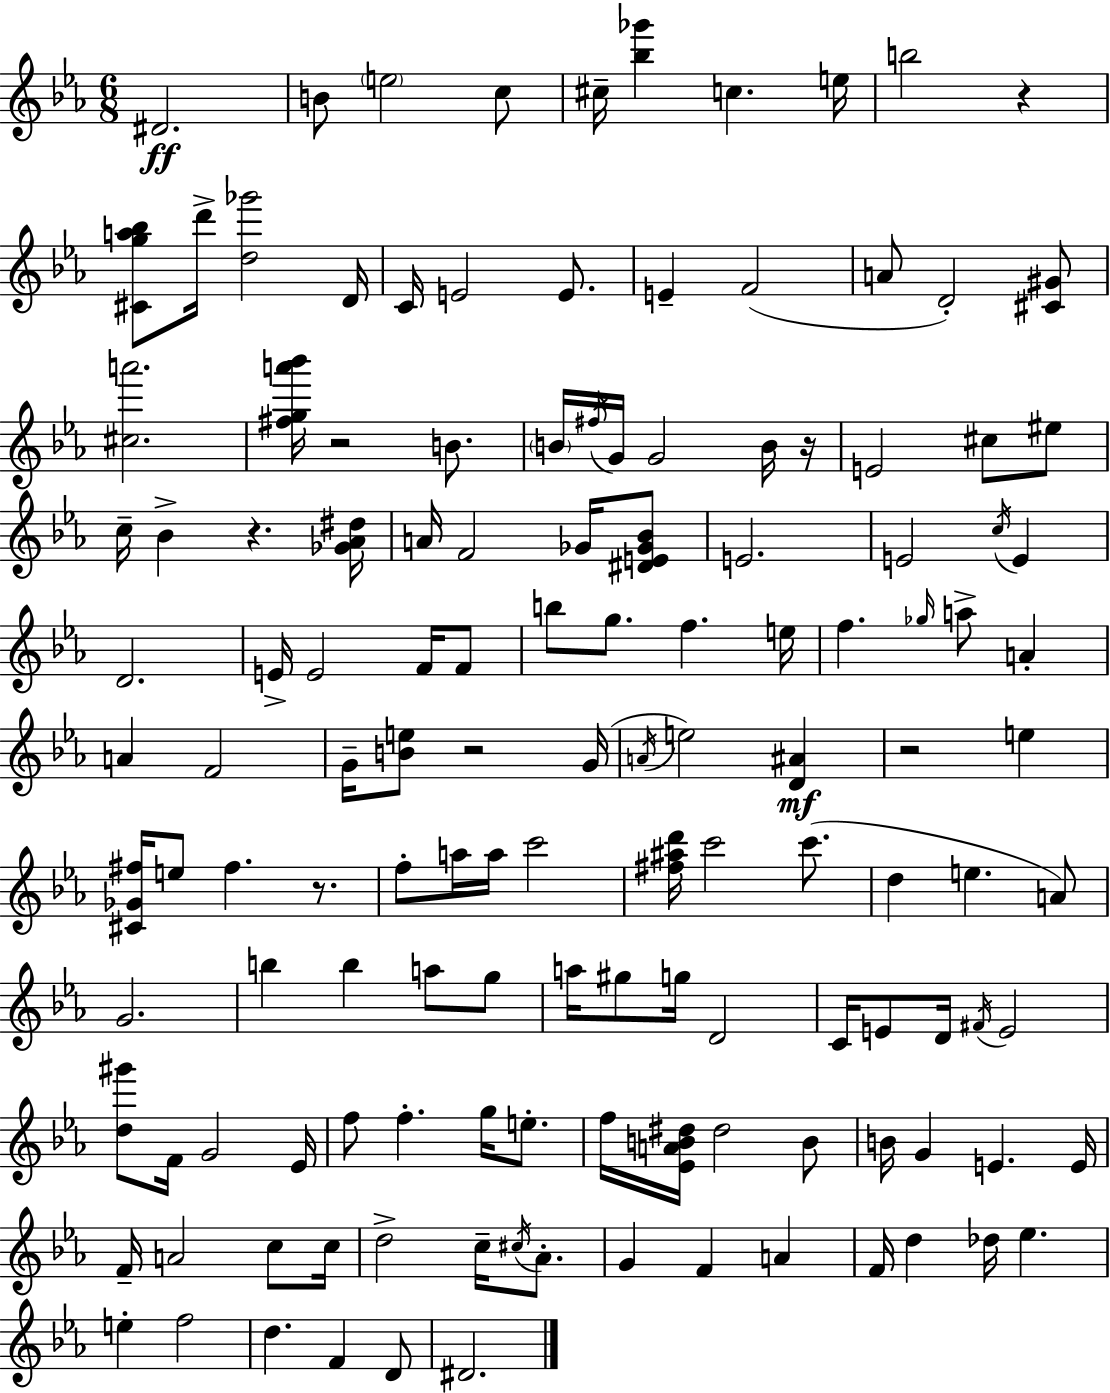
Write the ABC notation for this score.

X:1
T:
M:6/8
L:1/8
K:Cm
!ff!^D6 | =B =e4 c | !tenuto!^c/2 [b_g']2 =c3 =e/2 | =b4 z2 |
[^Cg=ab] !accent!d'/2 [d_g']4 D/2 | C/2 =E4 =E3/2 | !tenuto!=E2 (F4 | =A .D4) [^C^G] |
[^c=a']6 | [^fg=a'b']/2 z4 =B3/2 | =B/2 {/^f/2} G/2 G4 =B/2 z/2 | =E4 ^c ^e |
!tenuto!c/2 !accent!B2 z3 [_GA^d]/2 | =A/2 F4 _G/2 [^D=E_GB] | =E6 | =E4 {/c/2} =E2 |
D6 | !accent!=E/2 =E4 F/2 F | =b g3/2 f3 =e/2 | f3 {_g/2} !accent!=a .=A2 |
=A2 F4 | !tenuto!G/2 [=B=e] z4 (G/2 | {/=A/2} =e4) !mf![D^A]2 | z4 =e2 |
[^C_G^f]/2 =e ^f3 z3/2 | .f =a/2 =a/2 c'4 | [^f^ad']/2 c'4 (c'3/2 | d2 =e3 =A) |
G6 | =b2 =b2 =a g | =a/2 ^g =g/2 D4 | C/2 =E D/2 {/^F/2} =E4 |
[d^g'] F/2 =G4 E/2 | f .f3 g/2 .=e3/2 | f/2 [E=A=B^d]/2 ^d4 =B | =B/2 G2 =E3 =E/2 |
!tenuto!F/2 =A4 c c/2 | !accent!d4 !tenuto!c/2 {/^c/2} .A3/2 | G2 F2 =A2 | F/2 d2 _d/2 e3 |
.=e2 f4 | d3 F2 D | ^D6 |]